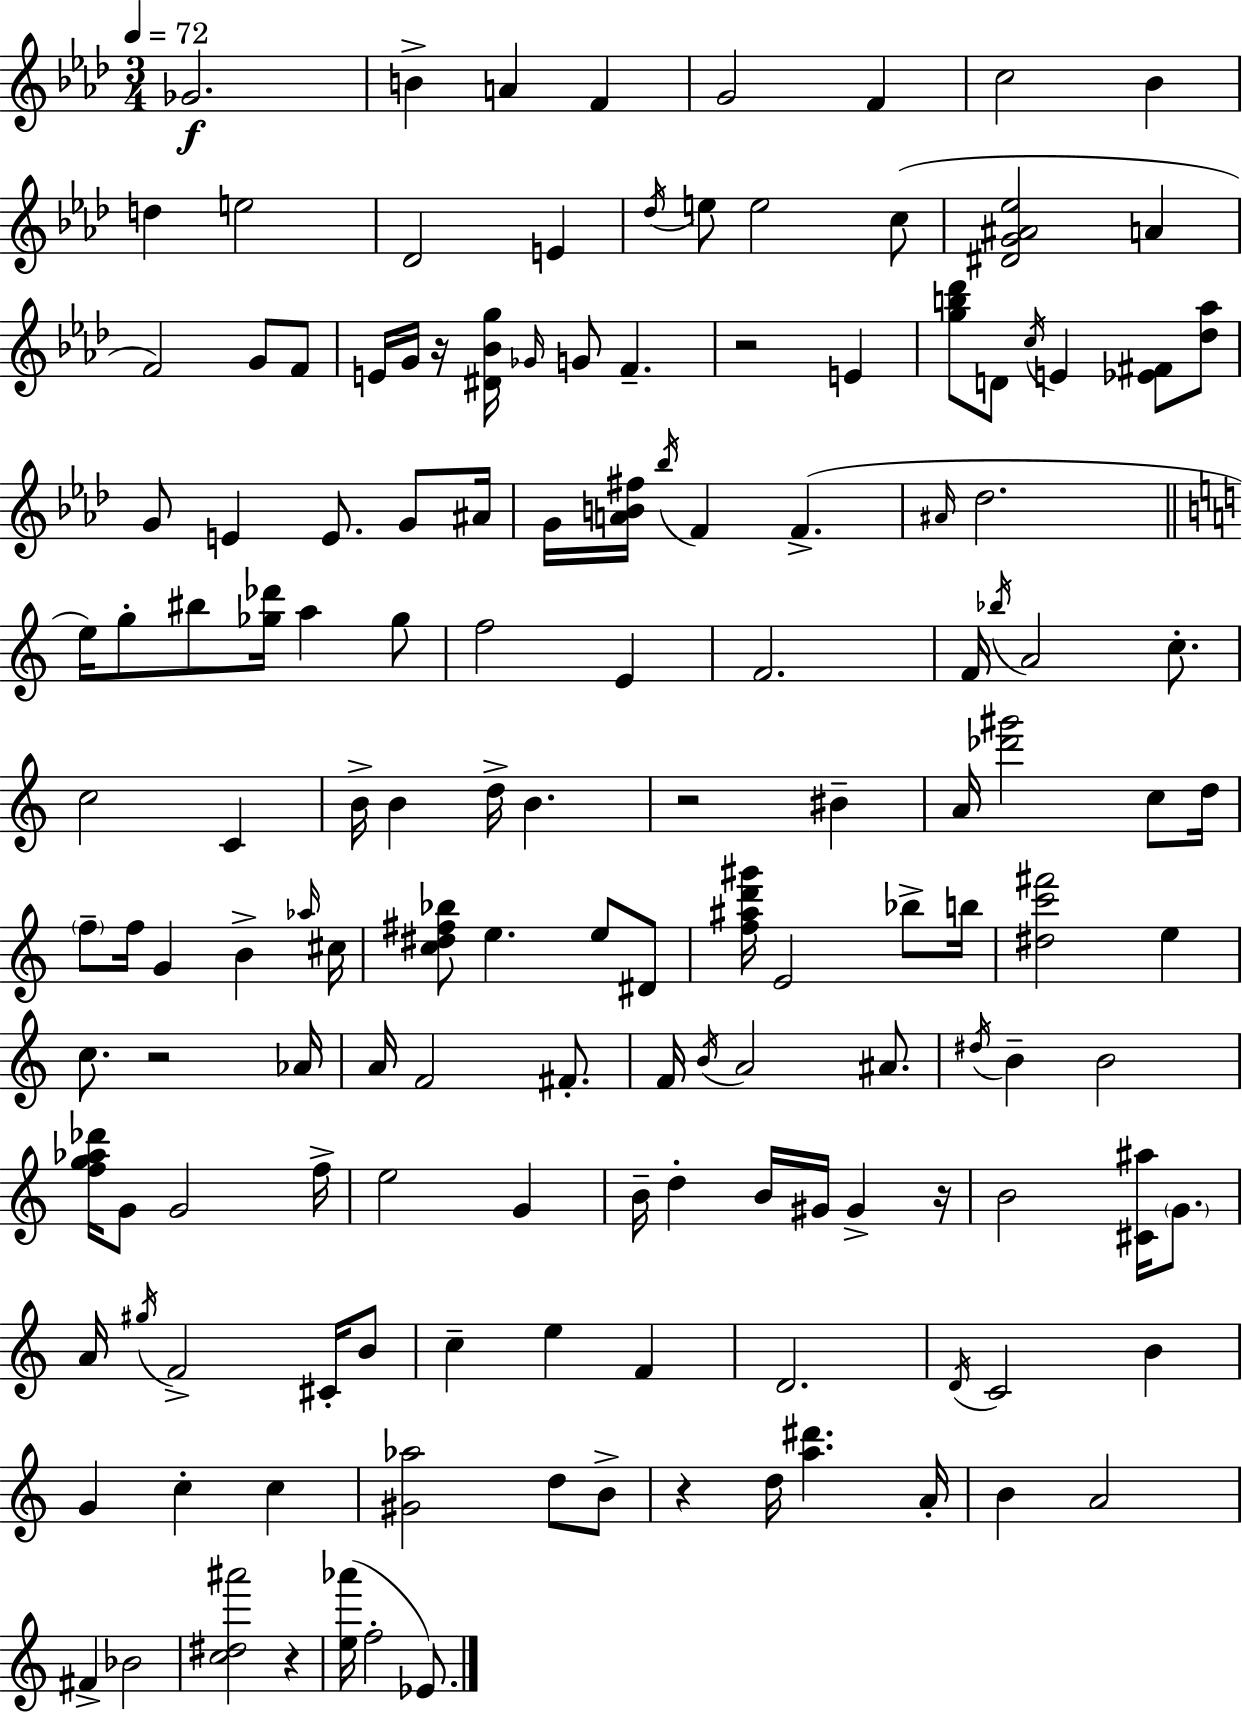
Gb4/h. B4/q A4/q F4/q G4/h F4/q C5/h Bb4/q D5/q E5/h Db4/h E4/q {Db5/s} E5/e E5/h C5/e [D#4,G4,A#4,Eb5]/h A4/q F4/h G4/e F4/e E4/s G4/s R/s [D#4,Bb4,G5]/s {Gb4/s} G4/e F4/q. R/h E4/q [G5,B5,Db6]/e D4/e {C5/s} E4/q [Eb4,F#4]/e [Db5,Ab5]/e G4/e E4/q E4/e. G4/e A#4/s G4/s [A4,B4,F#5]/s {Bb5/s} F4/q F4/q. {A#4/s} Db5/h. E5/s G5/e B#5/e [Gb5,Db6]/s A5/q Gb5/e F5/h E4/q F4/h. F4/s {Bb5/s} A4/h C5/e. C5/h C4/q B4/s B4/q D5/s B4/q. R/h B#4/q A4/s [Db6,G#6]/h C5/e D5/s F5/e F5/s G4/q B4/q {Ab5/s} C#5/s [C5,D#5,F#5,Bb5]/e E5/q. E5/e D#4/e [F5,A#5,D6,G#6]/s E4/h Bb5/e B5/s [D#5,C6,F#6]/h E5/q C5/e. R/h Ab4/s A4/s F4/h F#4/e. F4/s {B4/s} A4/h A#4/e. {D#5/s} B4/q B4/h [F5,G5,Ab5,Db6]/s G4/e G4/h F5/s E5/h G4/q B4/s D5/q B4/s G#4/s G#4/q R/s B4/h [C#4,A#5]/s G4/e. A4/s {G#5/s} F4/h C#4/s B4/e C5/q E5/q F4/q D4/h. {D4/s} C4/h B4/q G4/q C5/q C5/q [G#4,Ab5]/h D5/e B4/e R/q D5/s [A5,D#6]/q. A4/s B4/q A4/h F#4/q Bb4/h [C5,D#5,A#6]/h R/q [E5,Ab6]/s F5/h Eb4/e.